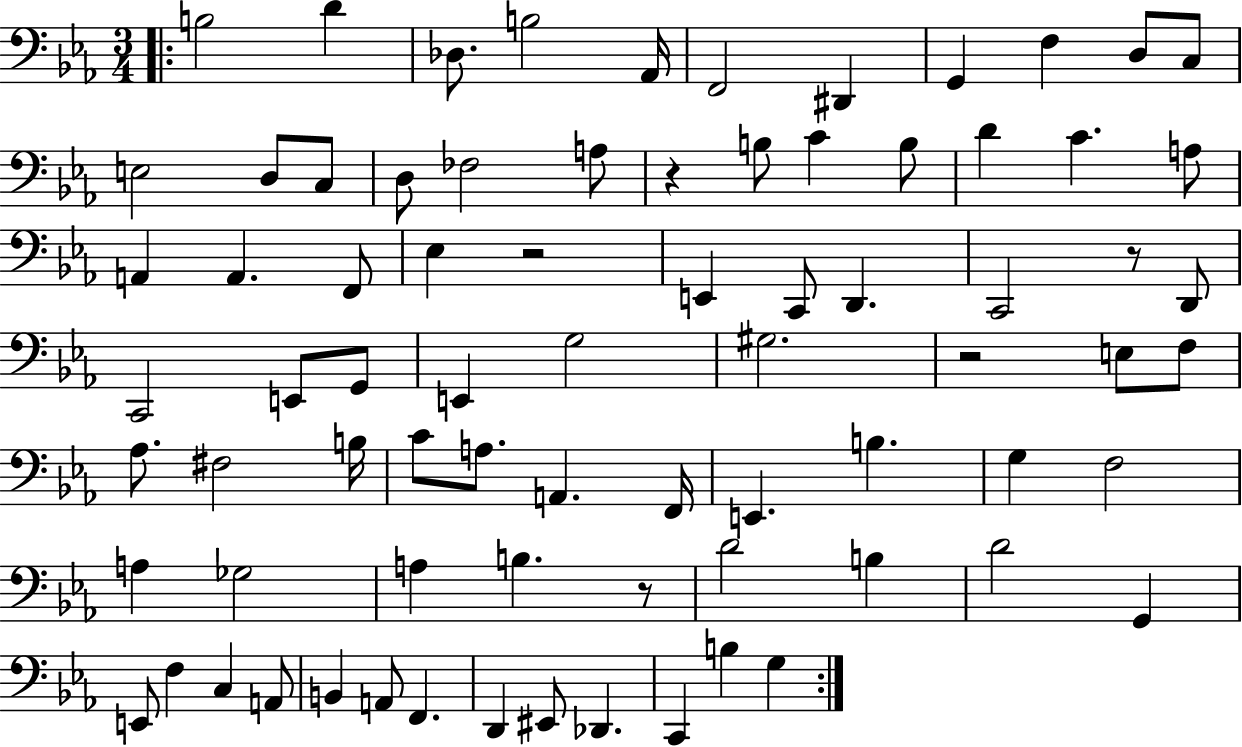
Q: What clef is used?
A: bass